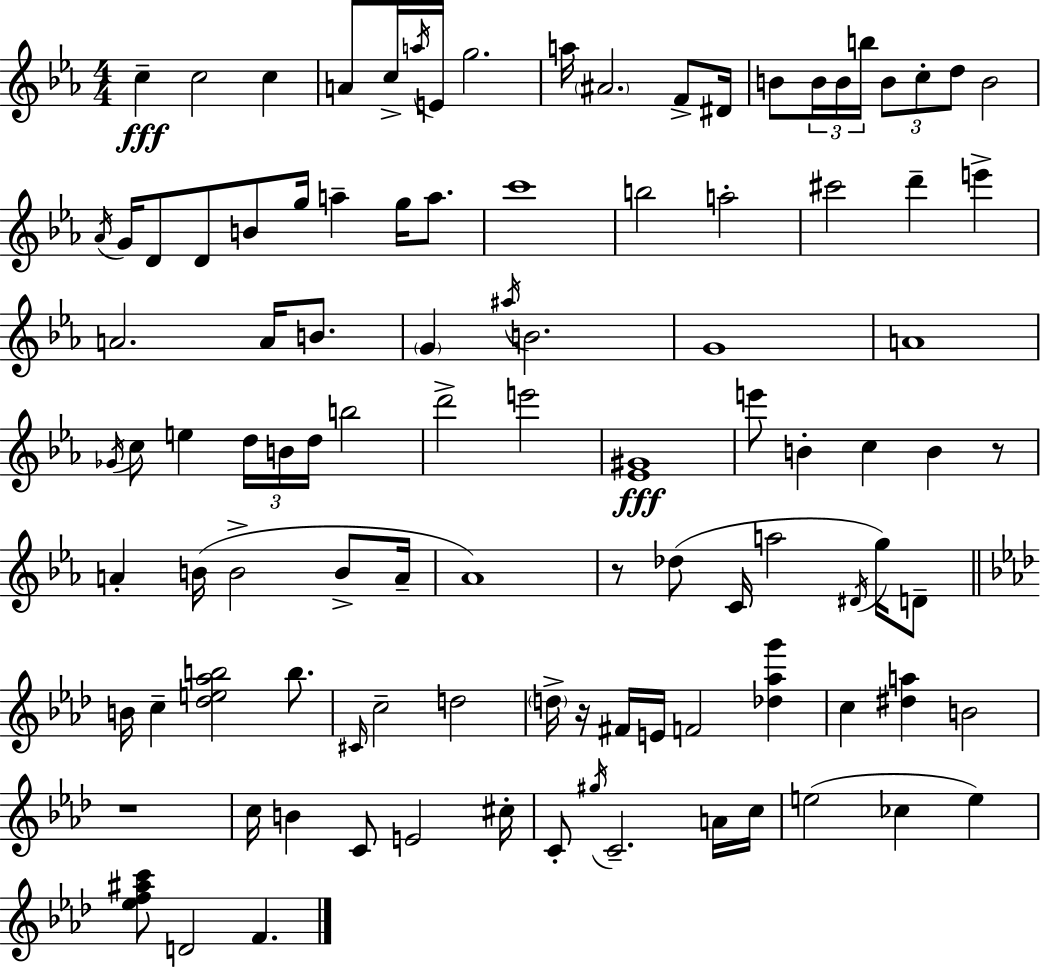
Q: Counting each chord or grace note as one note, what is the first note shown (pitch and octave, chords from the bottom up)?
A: C5